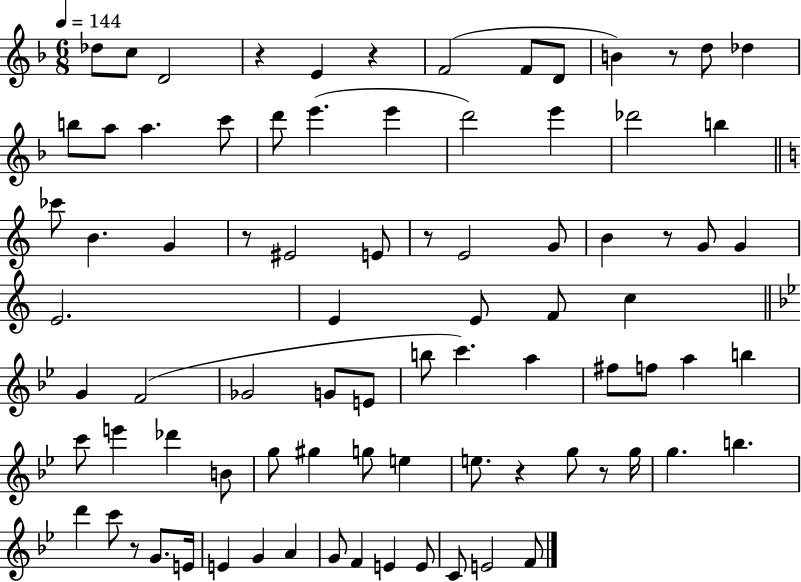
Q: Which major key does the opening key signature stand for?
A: F major